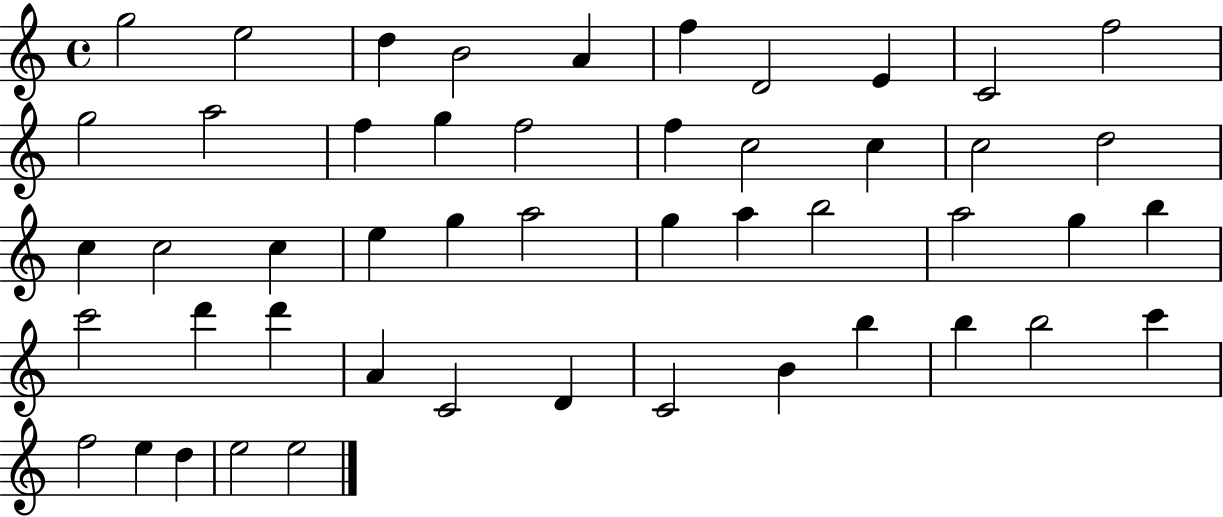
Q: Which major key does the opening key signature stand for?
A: C major